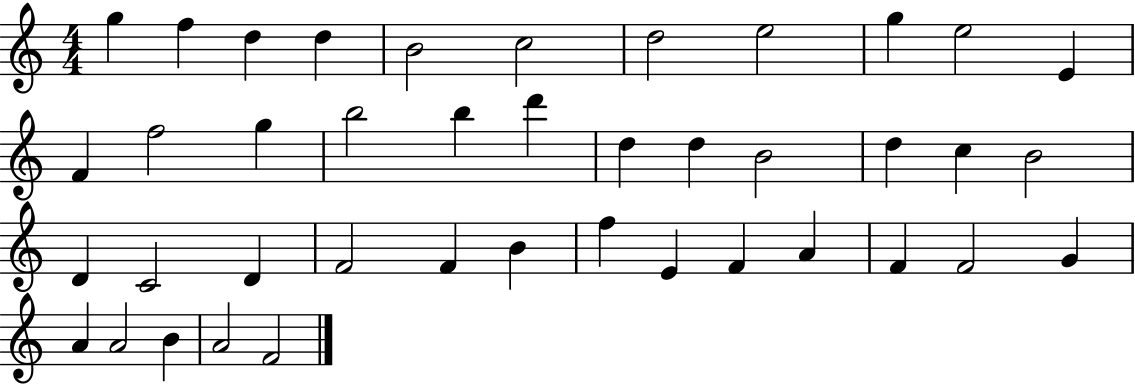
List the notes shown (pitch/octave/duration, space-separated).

G5/q F5/q D5/q D5/q B4/h C5/h D5/h E5/h G5/q E5/h E4/q F4/q F5/h G5/q B5/h B5/q D6/q D5/q D5/q B4/h D5/q C5/q B4/h D4/q C4/h D4/q F4/h F4/q B4/q F5/q E4/q F4/q A4/q F4/q F4/h G4/q A4/q A4/h B4/q A4/h F4/h